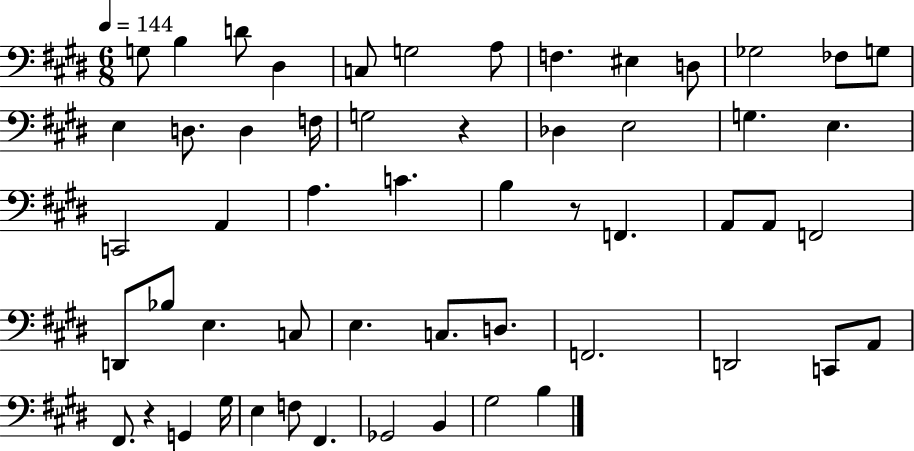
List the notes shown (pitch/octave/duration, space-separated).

G3/e B3/q D4/e D#3/q C3/e G3/h A3/e F3/q. E#3/q D3/e Gb3/h Fb3/e G3/e E3/q D3/e. D3/q F3/s G3/h R/q Db3/q E3/h G3/q. E3/q. C2/h A2/q A3/q. C4/q. B3/q R/e F2/q. A2/e A2/e F2/h D2/e Bb3/e E3/q. C3/e E3/q. C3/e. D3/e. F2/h. D2/h C2/e A2/e F#2/e. R/q G2/q G#3/s E3/q F3/e F#2/q. Gb2/h B2/q G#3/h B3/q